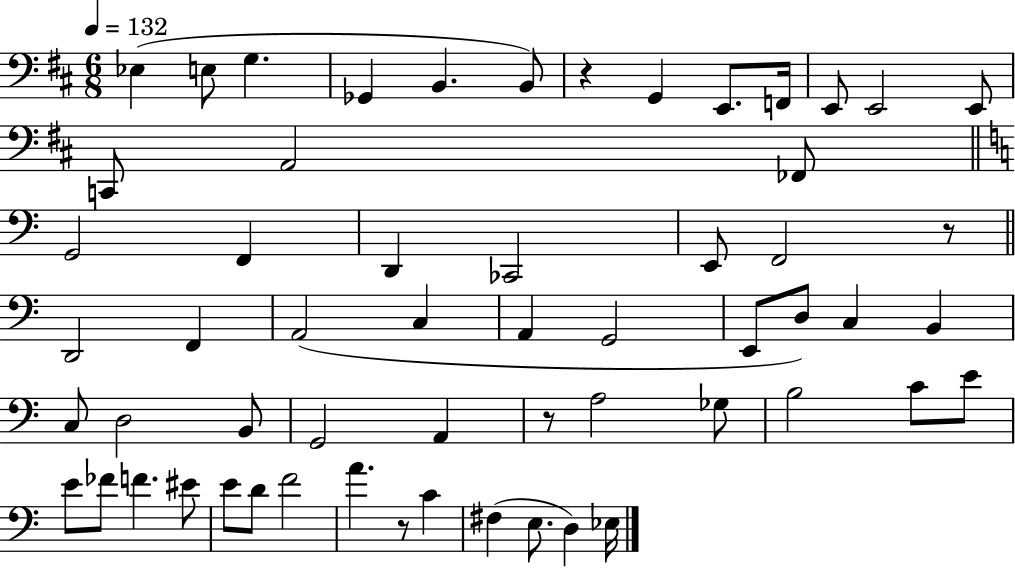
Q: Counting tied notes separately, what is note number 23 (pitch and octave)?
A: F2